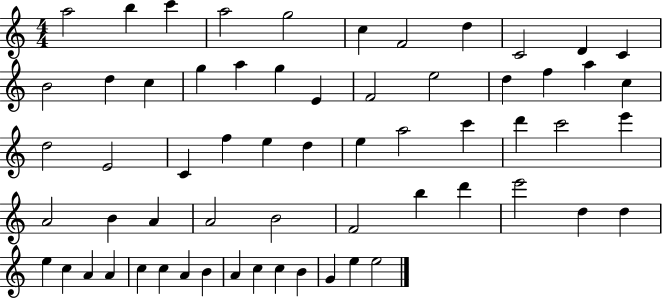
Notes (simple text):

A5/h B5/q C6/q A5/h G5/h C5/q F4/h D5/q C4/h D4/q C4/q B4/h D5/q C5/q G5/q A5/q G5/q E4/q F4/h E5/h D5/q F5/q A5/q C5/q D5/h E4/h C4/q F5/q E5/q D5/q E5/q A5/h C6/q D6/q C6/h E6/q A4/h B4/q A4/q A4/h B4/h F4/h B5/q D6/q E6/h D5/q D5/q E5/q C5/q A4/q A4/q C5/q C5/q A4/q B4/q A4/q C5/q C5/q B4/q G4/q E5/q E5/h